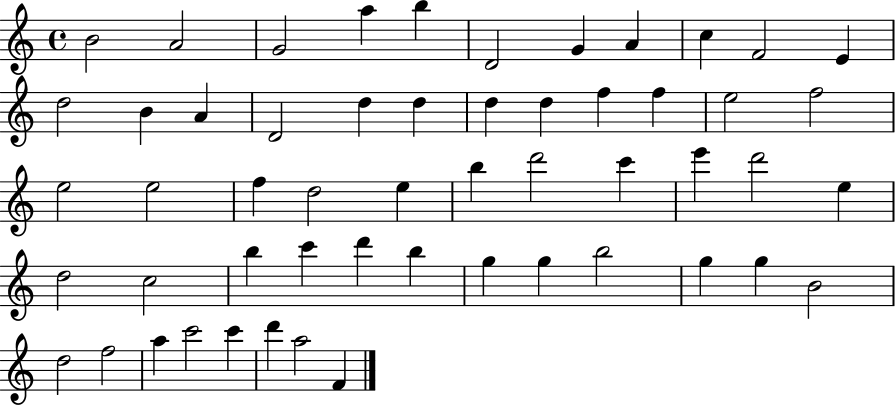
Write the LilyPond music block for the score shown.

{
  \clef treble
  \time 4/4
  \defaultTimeSignature
  \key c \major
  b'2 a'2 | g'2 a''4 b''4 | d'2 g'4 a'4 | c''4 f'2 e'4 | \break d''2 b'4 a'4 | d'2 d''4 d''4 | d''4 d''4 f''4 f''4 | e''2 f''2 | \break e''2 e''2 | f''4 d''2 e''4 | b''4 d'''2 c'''4 | e'''4 d'''2 e''4 | \break d''2 c''2 | b''4 c'''4 d'''4 b''4 | g''4 g''4 b''2 | g''4 g''4 b'2 | \break d''2 f''2 | a''4 c'''2 c'''4 | d'''4 a''2 f'4 | \bar "|."
}